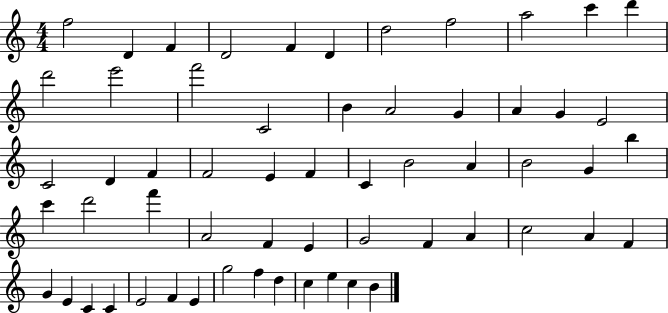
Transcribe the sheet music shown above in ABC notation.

X:1
T:
M:4/4
L:1/8
K:C
f4 D2 F2 | D4 F2 D2 | d4 f4 | a4 c'2 d'2 |
d'4 e'4 | f'4 C4 | B2 A4 G2 | A2 G2 E4 |
C4 D2 F2 | F4 E2 F2 | C2 B4 A2 | B4 G2 b2 |
c'2 d'4 f'2 | A4 F2 E2 | G4 F2 A2 | c4 A2 F2 |
G2 E2 C2 C2 | E4 F2 E2 | g4 f2 d2 | c2 e2 c2 B2 |]